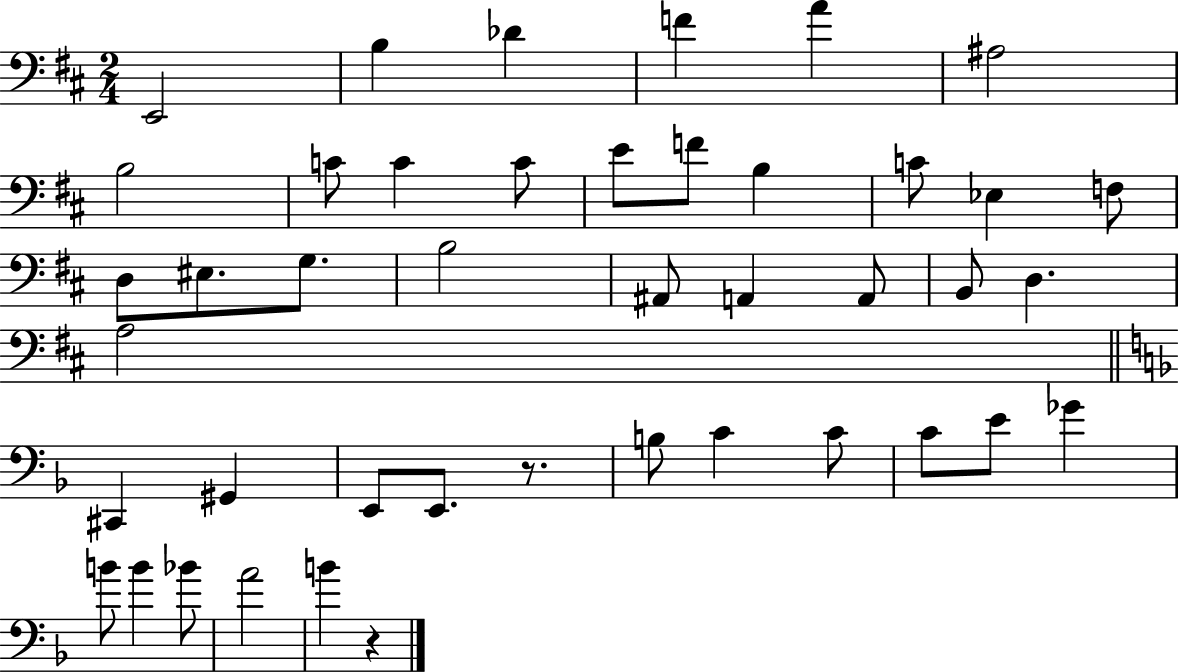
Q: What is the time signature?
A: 2/4